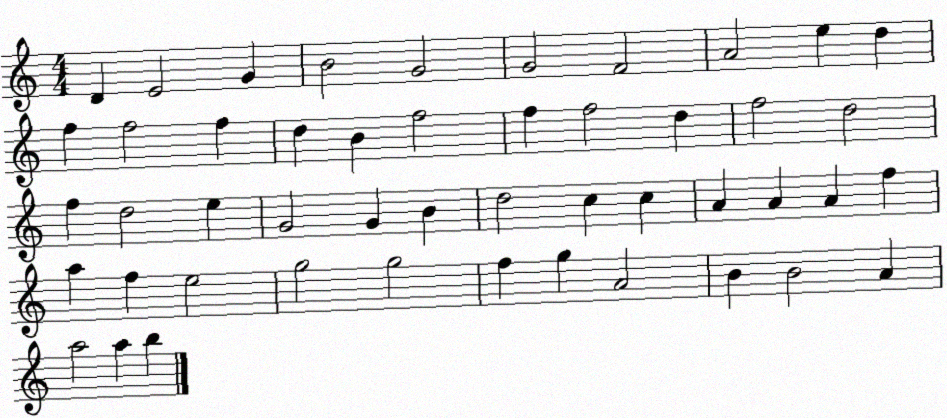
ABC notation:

X:1
T:
M:4/4
L:1/8
K:C
D2 E4 G2 | B4 G4 | G4 F4 | A4 e2 d2 |
f2 f4 f2 | d2 B2 f4 | f2 f4 d2 | f4 d4 |
f2 d4 e2 | G4 G2 B2 | d4 c2 c2 | A2 A2 A2 f2 |
a2 f2 e4 | g4 g4 | f2 g2 A4 | B2 B4 A2 |
a4 a2 b2 |]